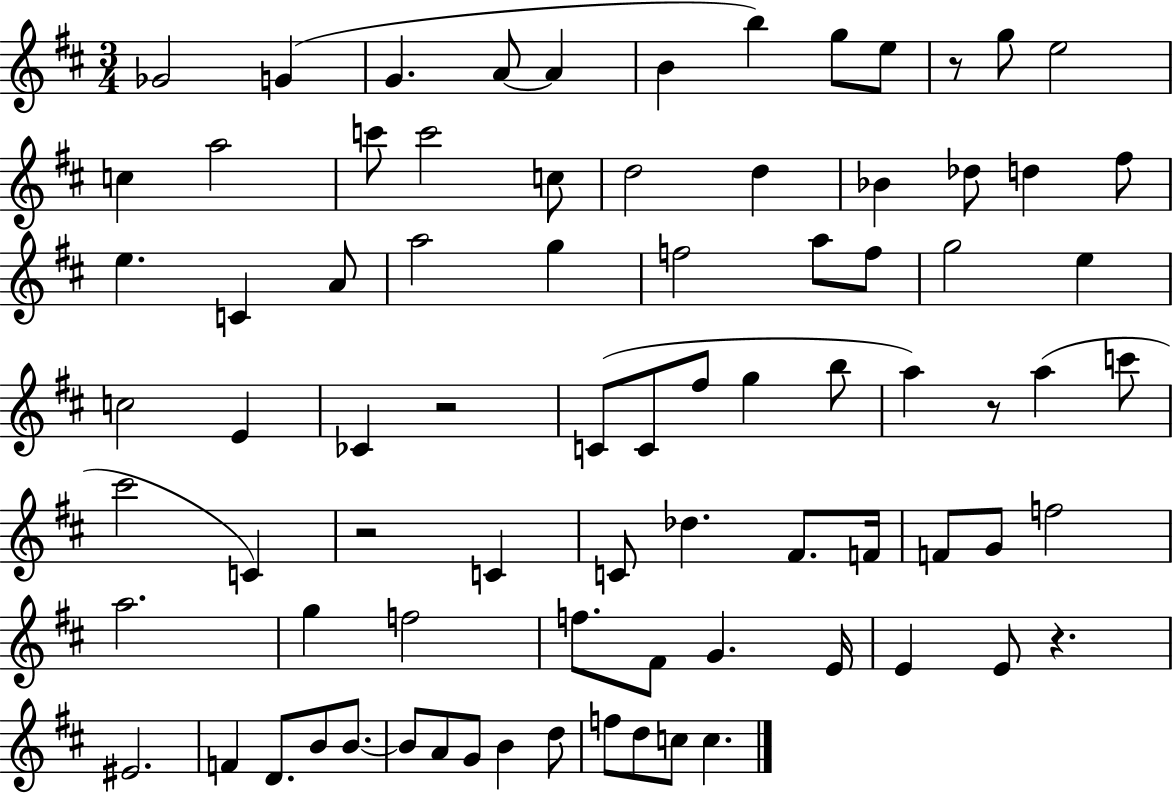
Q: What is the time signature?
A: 3/4